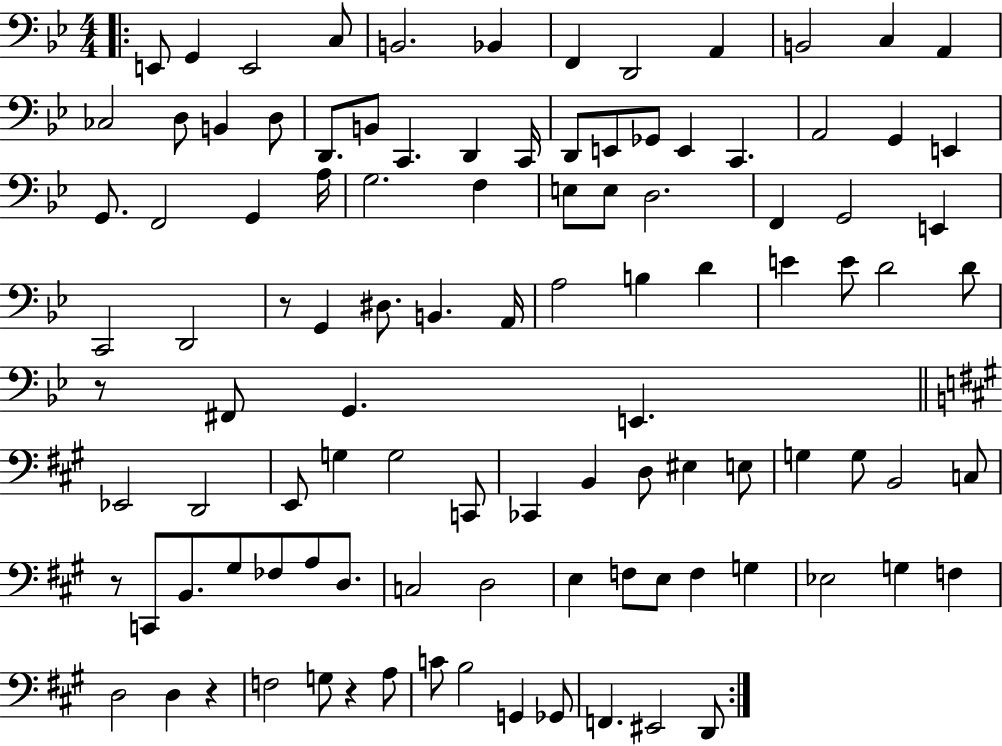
{
  \clef bass
  \numericTimeSignature
  \time 4/4
  \key bes \major
  \repeat volta 2 { \bar ".|:" e,8 g,4 e,2 c8 | b,2. bes,4 | f,4 d,2 a,4 | b,2 c4 a,4 | \break ces2 d8 b,4 d8 | d,8. b,8 c,4. d,4 c,16 | d,8 e,8 ges,8 e,4 c,4. | a,2 g,4 e,4 | \break g,8. f,2 g,4 a16 | g2. f4 | e8 e8 d2. | f,4 g,2 e,4 | \break c,2 d,2 | r8 g,4 dis8. b,4. a,16 | a2 b4 d'4 | e'4 e'8 d'2 d'8 | \break r8 fis,8 g,4. e,4. | \bar "||" \break \key a \major ees,2 d,2 | e,8 g4 g2 c,8 | ces,4 b,4 d8 eis4 e8 | g4 g8 b,2 c8 | \break r8 c,8 b,8. gis8 fes8 a8 d8. | c2 d2 | e4 f8 e8 f4 g4 | ees2 g4 f4 | \break d2 d4 r4 | f2 g8 r4 a8 | c'8 b2 g,4 ges,8 | f,4. eis,2 d,8 | \break }
}